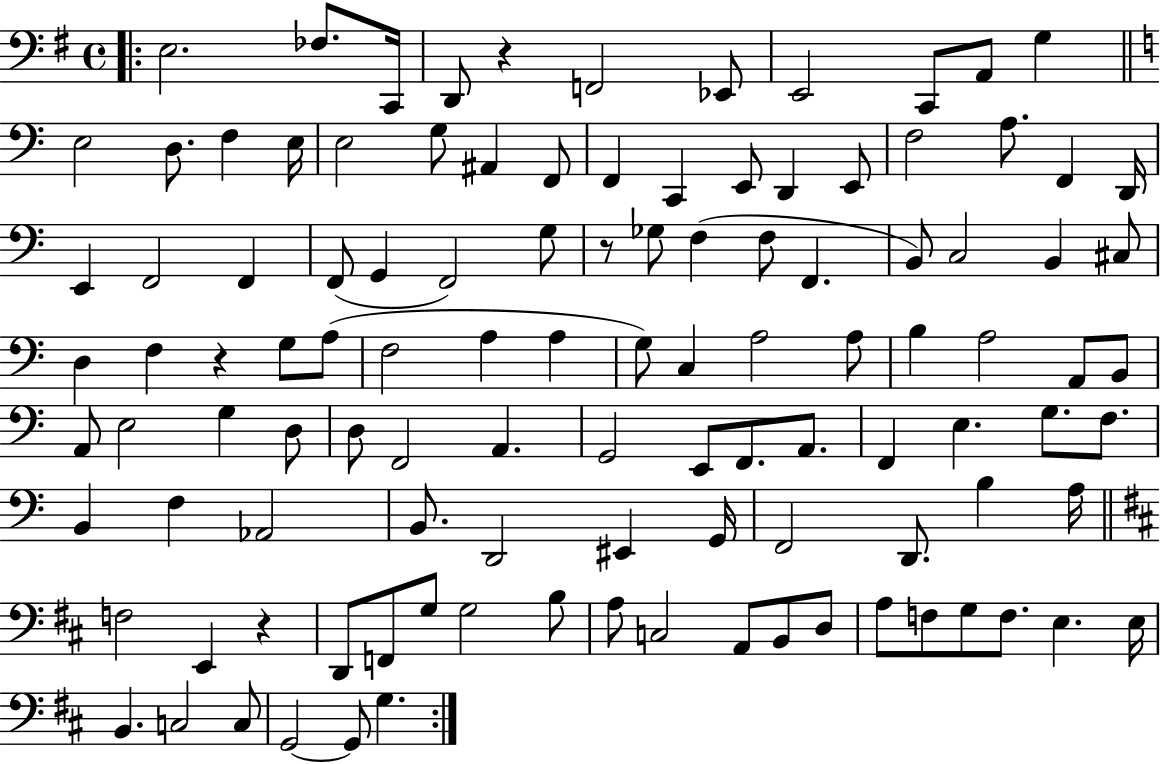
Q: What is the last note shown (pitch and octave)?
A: G3